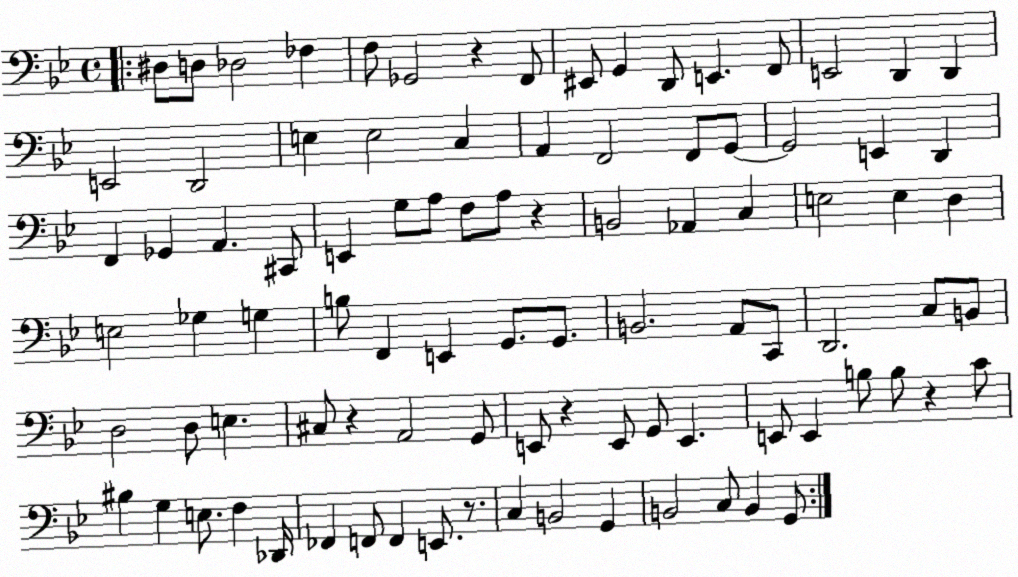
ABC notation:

X:1
T:
M:C
L:1/8
K:Bb clef=bass
|: ^D, =D, _D,4 _F,2 | F, _G,,4 z2 F,, | ^E,, G,,2 D,, =E,,3 F,, | =E,,4 D,,2 D,,2 |
=E,,4 D,,4 | =E,2 =E,4 C,2 | A,,2 F,,4 F,, G,,- | G,,4 =E,,2 D,,2 |
F,,2 _G,,2 A,,3 ^C,, | =E,,2 G, A, F, A, z2 | =B,,4 _A,,2 C,2 | =E,4 =E,2 D,2 |
=E,4 _G,2 =G,2 | =B, F,,2 =E,,2 G,,3/2 G,,3/2 | =B,,6 A,, C,, | D,,6 C, =B,, |
D,4 D, =E,3 | ^C, z2 A,,4 G,, | =E,, z2 =E,, G,, =E,,3 | =E,, =E,,2 =B, =B, z2 C |
^B,2 G,2 =E,3/2 F,2 _D,,/2 | _F,,2 =F,, =F,,2 =E,,3/2 z3/2 | C,2 =B,,4 G,,2 | =B,,4 C, =B,,2 G,, :|